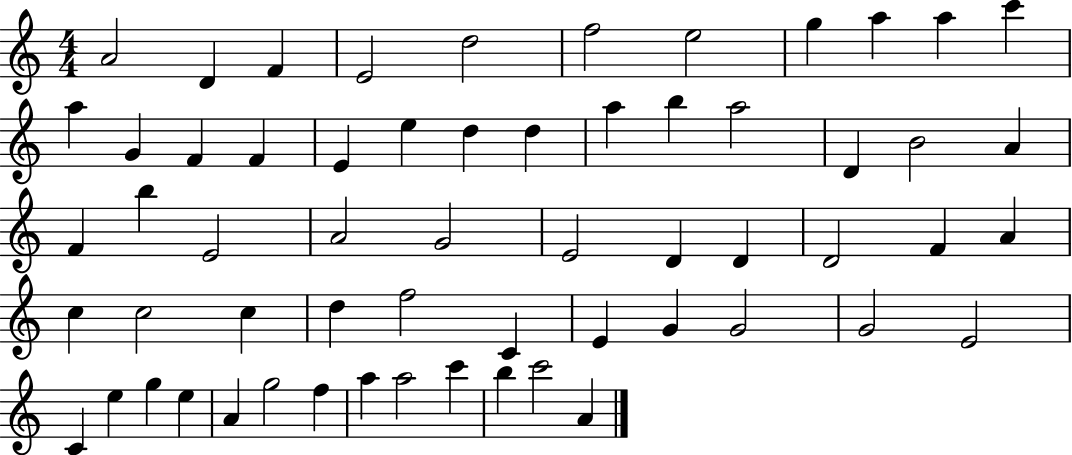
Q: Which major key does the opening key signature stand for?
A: C major